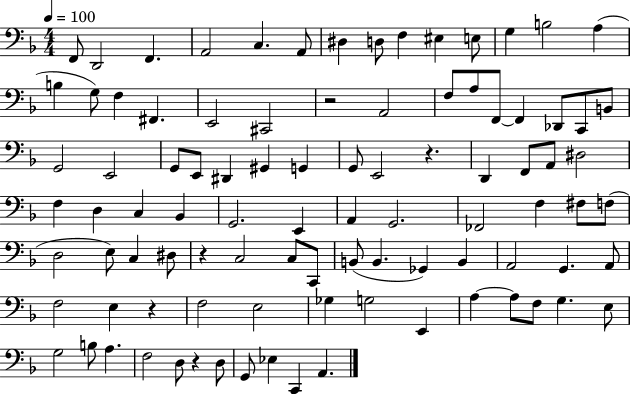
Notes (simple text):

F2/e D2/h F2/q. A2/h C3/q. A2/e D#3/q D3/e F3/q E#3/q E3/e G3/q B3/h A3/q B3/q G3/e F3/q F#2/q. E2/h C#2/h R/h A2/h F3/e A3/e F2/e F2/q Db2/e C2/e B2/e G2/h E2/h G2/e E2/e D#2/q G#2/q G2/q G2/e E2/h R/q. D2/q F2/e A2/e D#3/h F3/q D3/q C3/q Bb2/q G2/h. E2/q A2/q G2/h. Fb2/h F3/q F#3/e F3/e D3/h E3/e C3/q D#3/e R/q C3/h C3/e C2/e B2/e B2/q. Gb2/q B2/q A2/h G2/q. A2/e F3/h E3/q R/q F3/h E3/h Gb3/q G3/h E2/q A3/q A3/e F3/e G3/q. E3/e G3/h B3/e A3/q. F3/h D3/e R/q D3/e G2/e Eb3/q C2/q A2/q.